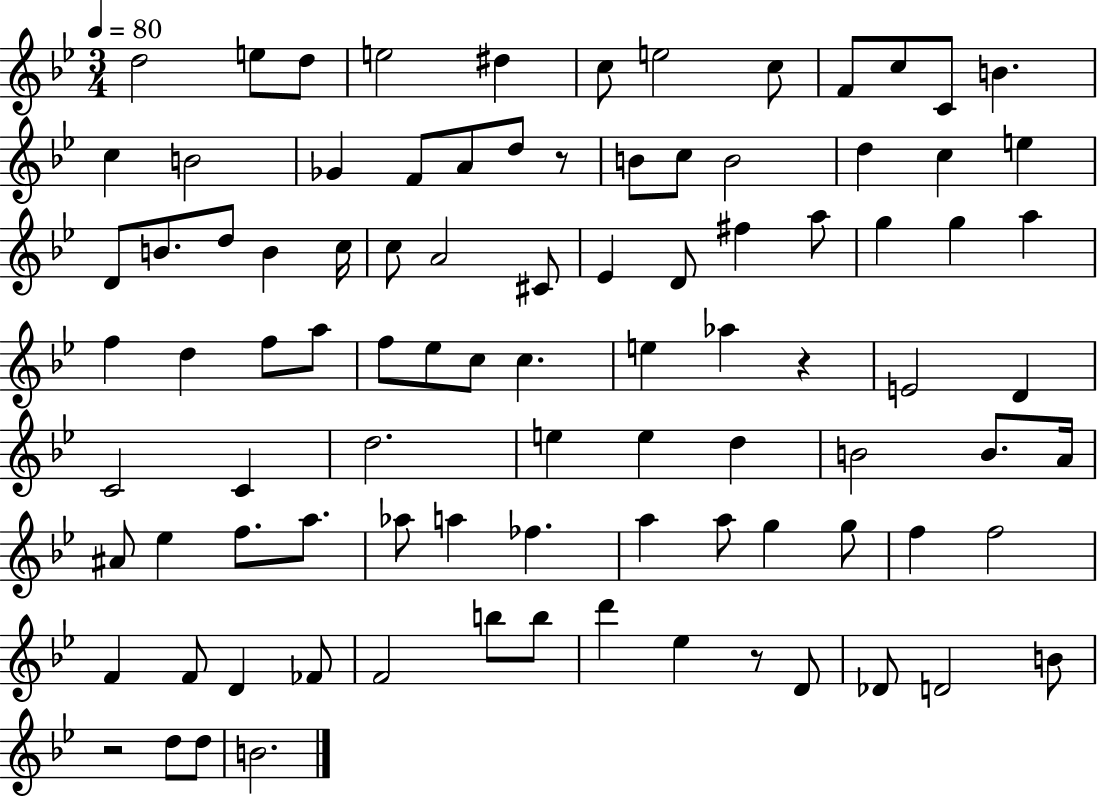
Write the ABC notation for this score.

X:1
T:
M:3/4
L:1/8
Q:1/4=80
K:Bb
d4 =e d | =e4 ^d2 | c =e4 c | F c C =B3 |
c2 =B4 | _G2 F A d z | =B c =B4 | d2 c2 =e2 |
D =B3/2 d =B2 c/2 | c A4 ^C | E2 D ^f2 a | g2 g2 a2 |
f2 d2 f a | f e c c3 | =e2 _a2 z2 | =E4 D2 |
C4 C2 | d6 | =e2 =e2 d2 | =B4 =B3/2 A/2 |
^A e2 f3/2 =a3/2 | _a =a2 _f3 | a2 a g2 g | f2 f4 |
F2 F D2 _F | F4 =b =b | d'2 e2 z D | _D =D4 =B |
z4 d d | =B6 |]